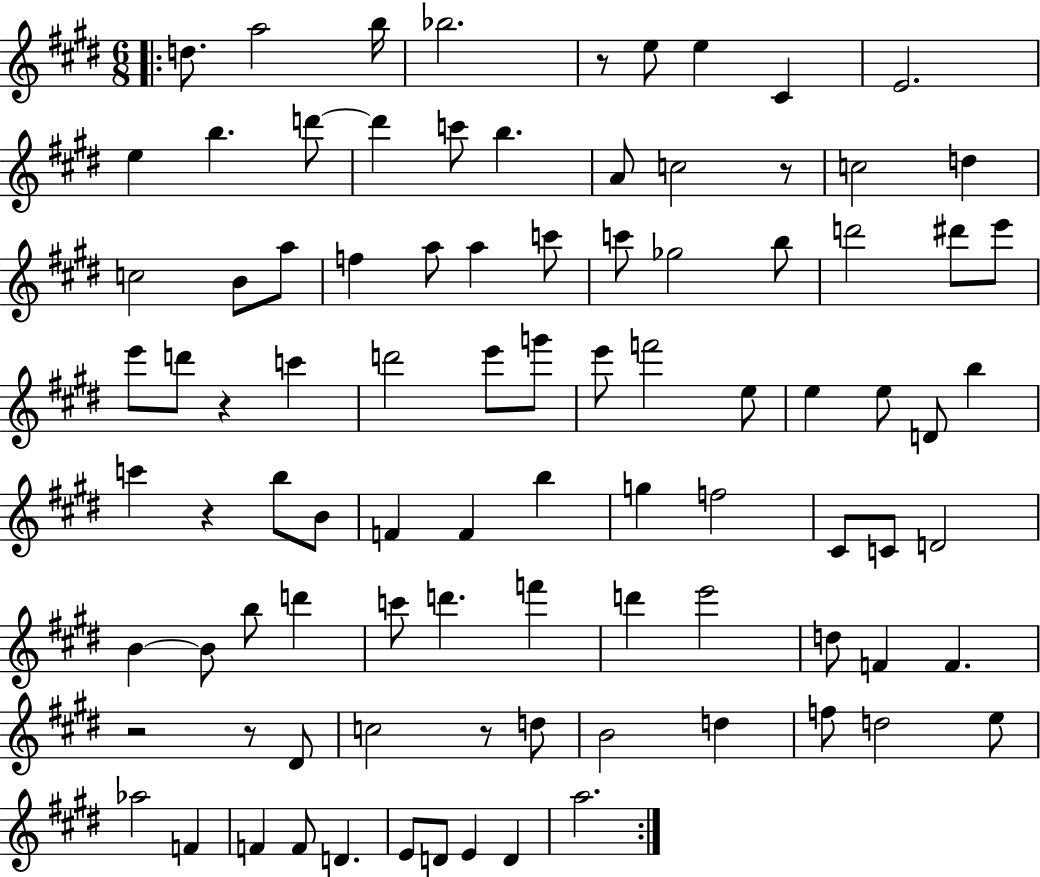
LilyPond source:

{
  \clef treble
  \numericTimeSignature
  \time 6/8
  \key e \major
  \repeat volta 2 { \bar ".|:" d''8. a''2 b''16 | bes''2. | r8 e''8 e''4 cis'4 | e'2. | \break e''4 b''4. d'''8~ | d'''4 c'''8 b''4. | a'8 c''2 r8 | c''2 d''4 | \break c''2 b'8 a''8 | f''4 a''8 a''4 c'''8 | c'''8 ges''2 b''8 | d'''2 dis'''8 e'''8 | \break e'''8 d'''8 r4 c'''4 | d'''2 e'''8 g'''8 | e'''8 f'''2 e''8 | e''4 e''8 d'8 b''4 | \break c'''4 r4 b''8 b'8 | f'4 f'4 b''4 | g''4 f''2 | cis'8 c'8 d'2 | \break b'4~ b'8 b''8 d'''4 | c'''8 d'''4. f'''4 | d'''4 e'''2 | d''8 f'4 f'4. | \break r2 r8 dis'8 | c''2 r8 d''8 | b'2 d''4 | f''8 d''2 e''8 | \break aes''2 f'4 | f'4 f'8 d'4. | e'8 d'8 e'4 d'4 | a''2. | \break }
}